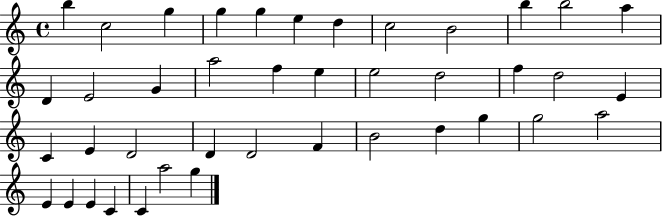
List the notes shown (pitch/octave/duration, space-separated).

B5/q C5/h G5/q G5/q G5/q E5/q D5/q C5/h B4/h B5/q B5/h A5/q D4/q E4/h G4/q A5/h F5/q E5/q E5/h D5/h F5/q D5/h E4/q C4/q E4/q D4/h D4/q D4/h F4/q B4/h D5/q G5/q G5/h A5/h E4/q E4/q E4/q C4/q C4/q A5/h G5/q